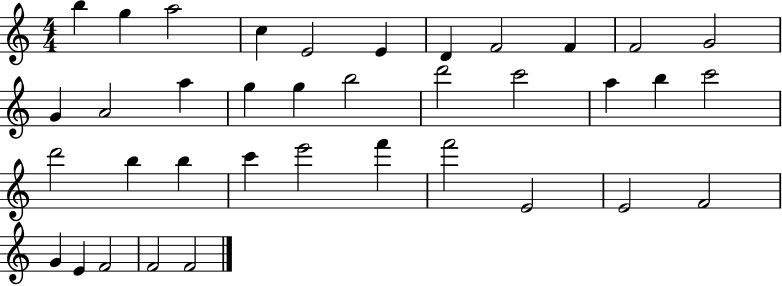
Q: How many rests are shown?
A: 0